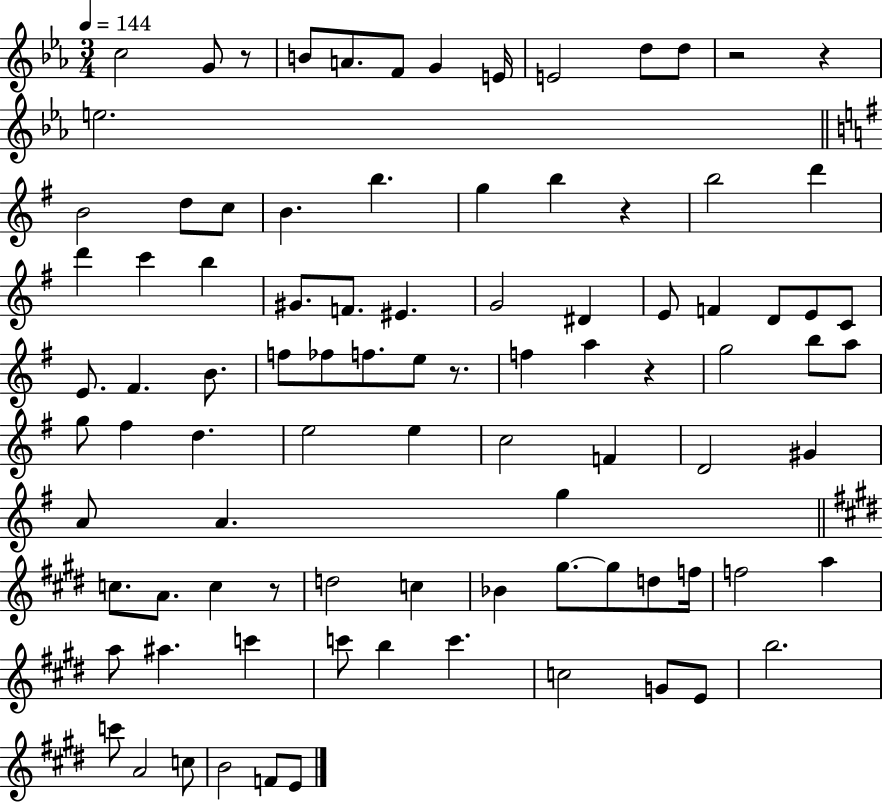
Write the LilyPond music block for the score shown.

{
  \clef treble
  \numericTimeSignature
  \time 3/4
  \key ees \major
  \tempo 4 = 144
  c''2 g'8 r8 | b'8 a'8. f'8 g'4 e'16 | e'2 d''8 d''8 | r2 r4 | \break e''2. | \bar "||" \break \key g \major b'2 d''8 c''8 | b'4. b''4. | g''4 b''4 r4 | b''2 d'''4 | \break d'''4 c'''4 b''4 | gis'8. f'8. eis'4. | g'2 dis'4 | e'8 f'4 d'8 e'8 c'8 | \break e'8. fis'4. b'8. | f''8 fes''8 f''8. e''8 r8. | f''4 a''4 r4 | g''2 b''8 a''8 | \break g''8 fis''4 d''4. | e''2 e''4 | c''2 f'4 | d'2 gis'4 | \break a'8 a'4. g''4 | \bar "||" \break \key e \major c''8. a'8. c''4 r8 | d''2 c''4 | bes'4 gis''8.~ gis''8 d''8 f''16 | f''2 a''4 | \break a''8 ais''4. c'''4 | c'''8 b''4 c'''4. | c''2 g'8 e'8 | b''2. | \break c'''8 a'2 c''8 | b'2 f'8 e'8 | \bar "|."
}